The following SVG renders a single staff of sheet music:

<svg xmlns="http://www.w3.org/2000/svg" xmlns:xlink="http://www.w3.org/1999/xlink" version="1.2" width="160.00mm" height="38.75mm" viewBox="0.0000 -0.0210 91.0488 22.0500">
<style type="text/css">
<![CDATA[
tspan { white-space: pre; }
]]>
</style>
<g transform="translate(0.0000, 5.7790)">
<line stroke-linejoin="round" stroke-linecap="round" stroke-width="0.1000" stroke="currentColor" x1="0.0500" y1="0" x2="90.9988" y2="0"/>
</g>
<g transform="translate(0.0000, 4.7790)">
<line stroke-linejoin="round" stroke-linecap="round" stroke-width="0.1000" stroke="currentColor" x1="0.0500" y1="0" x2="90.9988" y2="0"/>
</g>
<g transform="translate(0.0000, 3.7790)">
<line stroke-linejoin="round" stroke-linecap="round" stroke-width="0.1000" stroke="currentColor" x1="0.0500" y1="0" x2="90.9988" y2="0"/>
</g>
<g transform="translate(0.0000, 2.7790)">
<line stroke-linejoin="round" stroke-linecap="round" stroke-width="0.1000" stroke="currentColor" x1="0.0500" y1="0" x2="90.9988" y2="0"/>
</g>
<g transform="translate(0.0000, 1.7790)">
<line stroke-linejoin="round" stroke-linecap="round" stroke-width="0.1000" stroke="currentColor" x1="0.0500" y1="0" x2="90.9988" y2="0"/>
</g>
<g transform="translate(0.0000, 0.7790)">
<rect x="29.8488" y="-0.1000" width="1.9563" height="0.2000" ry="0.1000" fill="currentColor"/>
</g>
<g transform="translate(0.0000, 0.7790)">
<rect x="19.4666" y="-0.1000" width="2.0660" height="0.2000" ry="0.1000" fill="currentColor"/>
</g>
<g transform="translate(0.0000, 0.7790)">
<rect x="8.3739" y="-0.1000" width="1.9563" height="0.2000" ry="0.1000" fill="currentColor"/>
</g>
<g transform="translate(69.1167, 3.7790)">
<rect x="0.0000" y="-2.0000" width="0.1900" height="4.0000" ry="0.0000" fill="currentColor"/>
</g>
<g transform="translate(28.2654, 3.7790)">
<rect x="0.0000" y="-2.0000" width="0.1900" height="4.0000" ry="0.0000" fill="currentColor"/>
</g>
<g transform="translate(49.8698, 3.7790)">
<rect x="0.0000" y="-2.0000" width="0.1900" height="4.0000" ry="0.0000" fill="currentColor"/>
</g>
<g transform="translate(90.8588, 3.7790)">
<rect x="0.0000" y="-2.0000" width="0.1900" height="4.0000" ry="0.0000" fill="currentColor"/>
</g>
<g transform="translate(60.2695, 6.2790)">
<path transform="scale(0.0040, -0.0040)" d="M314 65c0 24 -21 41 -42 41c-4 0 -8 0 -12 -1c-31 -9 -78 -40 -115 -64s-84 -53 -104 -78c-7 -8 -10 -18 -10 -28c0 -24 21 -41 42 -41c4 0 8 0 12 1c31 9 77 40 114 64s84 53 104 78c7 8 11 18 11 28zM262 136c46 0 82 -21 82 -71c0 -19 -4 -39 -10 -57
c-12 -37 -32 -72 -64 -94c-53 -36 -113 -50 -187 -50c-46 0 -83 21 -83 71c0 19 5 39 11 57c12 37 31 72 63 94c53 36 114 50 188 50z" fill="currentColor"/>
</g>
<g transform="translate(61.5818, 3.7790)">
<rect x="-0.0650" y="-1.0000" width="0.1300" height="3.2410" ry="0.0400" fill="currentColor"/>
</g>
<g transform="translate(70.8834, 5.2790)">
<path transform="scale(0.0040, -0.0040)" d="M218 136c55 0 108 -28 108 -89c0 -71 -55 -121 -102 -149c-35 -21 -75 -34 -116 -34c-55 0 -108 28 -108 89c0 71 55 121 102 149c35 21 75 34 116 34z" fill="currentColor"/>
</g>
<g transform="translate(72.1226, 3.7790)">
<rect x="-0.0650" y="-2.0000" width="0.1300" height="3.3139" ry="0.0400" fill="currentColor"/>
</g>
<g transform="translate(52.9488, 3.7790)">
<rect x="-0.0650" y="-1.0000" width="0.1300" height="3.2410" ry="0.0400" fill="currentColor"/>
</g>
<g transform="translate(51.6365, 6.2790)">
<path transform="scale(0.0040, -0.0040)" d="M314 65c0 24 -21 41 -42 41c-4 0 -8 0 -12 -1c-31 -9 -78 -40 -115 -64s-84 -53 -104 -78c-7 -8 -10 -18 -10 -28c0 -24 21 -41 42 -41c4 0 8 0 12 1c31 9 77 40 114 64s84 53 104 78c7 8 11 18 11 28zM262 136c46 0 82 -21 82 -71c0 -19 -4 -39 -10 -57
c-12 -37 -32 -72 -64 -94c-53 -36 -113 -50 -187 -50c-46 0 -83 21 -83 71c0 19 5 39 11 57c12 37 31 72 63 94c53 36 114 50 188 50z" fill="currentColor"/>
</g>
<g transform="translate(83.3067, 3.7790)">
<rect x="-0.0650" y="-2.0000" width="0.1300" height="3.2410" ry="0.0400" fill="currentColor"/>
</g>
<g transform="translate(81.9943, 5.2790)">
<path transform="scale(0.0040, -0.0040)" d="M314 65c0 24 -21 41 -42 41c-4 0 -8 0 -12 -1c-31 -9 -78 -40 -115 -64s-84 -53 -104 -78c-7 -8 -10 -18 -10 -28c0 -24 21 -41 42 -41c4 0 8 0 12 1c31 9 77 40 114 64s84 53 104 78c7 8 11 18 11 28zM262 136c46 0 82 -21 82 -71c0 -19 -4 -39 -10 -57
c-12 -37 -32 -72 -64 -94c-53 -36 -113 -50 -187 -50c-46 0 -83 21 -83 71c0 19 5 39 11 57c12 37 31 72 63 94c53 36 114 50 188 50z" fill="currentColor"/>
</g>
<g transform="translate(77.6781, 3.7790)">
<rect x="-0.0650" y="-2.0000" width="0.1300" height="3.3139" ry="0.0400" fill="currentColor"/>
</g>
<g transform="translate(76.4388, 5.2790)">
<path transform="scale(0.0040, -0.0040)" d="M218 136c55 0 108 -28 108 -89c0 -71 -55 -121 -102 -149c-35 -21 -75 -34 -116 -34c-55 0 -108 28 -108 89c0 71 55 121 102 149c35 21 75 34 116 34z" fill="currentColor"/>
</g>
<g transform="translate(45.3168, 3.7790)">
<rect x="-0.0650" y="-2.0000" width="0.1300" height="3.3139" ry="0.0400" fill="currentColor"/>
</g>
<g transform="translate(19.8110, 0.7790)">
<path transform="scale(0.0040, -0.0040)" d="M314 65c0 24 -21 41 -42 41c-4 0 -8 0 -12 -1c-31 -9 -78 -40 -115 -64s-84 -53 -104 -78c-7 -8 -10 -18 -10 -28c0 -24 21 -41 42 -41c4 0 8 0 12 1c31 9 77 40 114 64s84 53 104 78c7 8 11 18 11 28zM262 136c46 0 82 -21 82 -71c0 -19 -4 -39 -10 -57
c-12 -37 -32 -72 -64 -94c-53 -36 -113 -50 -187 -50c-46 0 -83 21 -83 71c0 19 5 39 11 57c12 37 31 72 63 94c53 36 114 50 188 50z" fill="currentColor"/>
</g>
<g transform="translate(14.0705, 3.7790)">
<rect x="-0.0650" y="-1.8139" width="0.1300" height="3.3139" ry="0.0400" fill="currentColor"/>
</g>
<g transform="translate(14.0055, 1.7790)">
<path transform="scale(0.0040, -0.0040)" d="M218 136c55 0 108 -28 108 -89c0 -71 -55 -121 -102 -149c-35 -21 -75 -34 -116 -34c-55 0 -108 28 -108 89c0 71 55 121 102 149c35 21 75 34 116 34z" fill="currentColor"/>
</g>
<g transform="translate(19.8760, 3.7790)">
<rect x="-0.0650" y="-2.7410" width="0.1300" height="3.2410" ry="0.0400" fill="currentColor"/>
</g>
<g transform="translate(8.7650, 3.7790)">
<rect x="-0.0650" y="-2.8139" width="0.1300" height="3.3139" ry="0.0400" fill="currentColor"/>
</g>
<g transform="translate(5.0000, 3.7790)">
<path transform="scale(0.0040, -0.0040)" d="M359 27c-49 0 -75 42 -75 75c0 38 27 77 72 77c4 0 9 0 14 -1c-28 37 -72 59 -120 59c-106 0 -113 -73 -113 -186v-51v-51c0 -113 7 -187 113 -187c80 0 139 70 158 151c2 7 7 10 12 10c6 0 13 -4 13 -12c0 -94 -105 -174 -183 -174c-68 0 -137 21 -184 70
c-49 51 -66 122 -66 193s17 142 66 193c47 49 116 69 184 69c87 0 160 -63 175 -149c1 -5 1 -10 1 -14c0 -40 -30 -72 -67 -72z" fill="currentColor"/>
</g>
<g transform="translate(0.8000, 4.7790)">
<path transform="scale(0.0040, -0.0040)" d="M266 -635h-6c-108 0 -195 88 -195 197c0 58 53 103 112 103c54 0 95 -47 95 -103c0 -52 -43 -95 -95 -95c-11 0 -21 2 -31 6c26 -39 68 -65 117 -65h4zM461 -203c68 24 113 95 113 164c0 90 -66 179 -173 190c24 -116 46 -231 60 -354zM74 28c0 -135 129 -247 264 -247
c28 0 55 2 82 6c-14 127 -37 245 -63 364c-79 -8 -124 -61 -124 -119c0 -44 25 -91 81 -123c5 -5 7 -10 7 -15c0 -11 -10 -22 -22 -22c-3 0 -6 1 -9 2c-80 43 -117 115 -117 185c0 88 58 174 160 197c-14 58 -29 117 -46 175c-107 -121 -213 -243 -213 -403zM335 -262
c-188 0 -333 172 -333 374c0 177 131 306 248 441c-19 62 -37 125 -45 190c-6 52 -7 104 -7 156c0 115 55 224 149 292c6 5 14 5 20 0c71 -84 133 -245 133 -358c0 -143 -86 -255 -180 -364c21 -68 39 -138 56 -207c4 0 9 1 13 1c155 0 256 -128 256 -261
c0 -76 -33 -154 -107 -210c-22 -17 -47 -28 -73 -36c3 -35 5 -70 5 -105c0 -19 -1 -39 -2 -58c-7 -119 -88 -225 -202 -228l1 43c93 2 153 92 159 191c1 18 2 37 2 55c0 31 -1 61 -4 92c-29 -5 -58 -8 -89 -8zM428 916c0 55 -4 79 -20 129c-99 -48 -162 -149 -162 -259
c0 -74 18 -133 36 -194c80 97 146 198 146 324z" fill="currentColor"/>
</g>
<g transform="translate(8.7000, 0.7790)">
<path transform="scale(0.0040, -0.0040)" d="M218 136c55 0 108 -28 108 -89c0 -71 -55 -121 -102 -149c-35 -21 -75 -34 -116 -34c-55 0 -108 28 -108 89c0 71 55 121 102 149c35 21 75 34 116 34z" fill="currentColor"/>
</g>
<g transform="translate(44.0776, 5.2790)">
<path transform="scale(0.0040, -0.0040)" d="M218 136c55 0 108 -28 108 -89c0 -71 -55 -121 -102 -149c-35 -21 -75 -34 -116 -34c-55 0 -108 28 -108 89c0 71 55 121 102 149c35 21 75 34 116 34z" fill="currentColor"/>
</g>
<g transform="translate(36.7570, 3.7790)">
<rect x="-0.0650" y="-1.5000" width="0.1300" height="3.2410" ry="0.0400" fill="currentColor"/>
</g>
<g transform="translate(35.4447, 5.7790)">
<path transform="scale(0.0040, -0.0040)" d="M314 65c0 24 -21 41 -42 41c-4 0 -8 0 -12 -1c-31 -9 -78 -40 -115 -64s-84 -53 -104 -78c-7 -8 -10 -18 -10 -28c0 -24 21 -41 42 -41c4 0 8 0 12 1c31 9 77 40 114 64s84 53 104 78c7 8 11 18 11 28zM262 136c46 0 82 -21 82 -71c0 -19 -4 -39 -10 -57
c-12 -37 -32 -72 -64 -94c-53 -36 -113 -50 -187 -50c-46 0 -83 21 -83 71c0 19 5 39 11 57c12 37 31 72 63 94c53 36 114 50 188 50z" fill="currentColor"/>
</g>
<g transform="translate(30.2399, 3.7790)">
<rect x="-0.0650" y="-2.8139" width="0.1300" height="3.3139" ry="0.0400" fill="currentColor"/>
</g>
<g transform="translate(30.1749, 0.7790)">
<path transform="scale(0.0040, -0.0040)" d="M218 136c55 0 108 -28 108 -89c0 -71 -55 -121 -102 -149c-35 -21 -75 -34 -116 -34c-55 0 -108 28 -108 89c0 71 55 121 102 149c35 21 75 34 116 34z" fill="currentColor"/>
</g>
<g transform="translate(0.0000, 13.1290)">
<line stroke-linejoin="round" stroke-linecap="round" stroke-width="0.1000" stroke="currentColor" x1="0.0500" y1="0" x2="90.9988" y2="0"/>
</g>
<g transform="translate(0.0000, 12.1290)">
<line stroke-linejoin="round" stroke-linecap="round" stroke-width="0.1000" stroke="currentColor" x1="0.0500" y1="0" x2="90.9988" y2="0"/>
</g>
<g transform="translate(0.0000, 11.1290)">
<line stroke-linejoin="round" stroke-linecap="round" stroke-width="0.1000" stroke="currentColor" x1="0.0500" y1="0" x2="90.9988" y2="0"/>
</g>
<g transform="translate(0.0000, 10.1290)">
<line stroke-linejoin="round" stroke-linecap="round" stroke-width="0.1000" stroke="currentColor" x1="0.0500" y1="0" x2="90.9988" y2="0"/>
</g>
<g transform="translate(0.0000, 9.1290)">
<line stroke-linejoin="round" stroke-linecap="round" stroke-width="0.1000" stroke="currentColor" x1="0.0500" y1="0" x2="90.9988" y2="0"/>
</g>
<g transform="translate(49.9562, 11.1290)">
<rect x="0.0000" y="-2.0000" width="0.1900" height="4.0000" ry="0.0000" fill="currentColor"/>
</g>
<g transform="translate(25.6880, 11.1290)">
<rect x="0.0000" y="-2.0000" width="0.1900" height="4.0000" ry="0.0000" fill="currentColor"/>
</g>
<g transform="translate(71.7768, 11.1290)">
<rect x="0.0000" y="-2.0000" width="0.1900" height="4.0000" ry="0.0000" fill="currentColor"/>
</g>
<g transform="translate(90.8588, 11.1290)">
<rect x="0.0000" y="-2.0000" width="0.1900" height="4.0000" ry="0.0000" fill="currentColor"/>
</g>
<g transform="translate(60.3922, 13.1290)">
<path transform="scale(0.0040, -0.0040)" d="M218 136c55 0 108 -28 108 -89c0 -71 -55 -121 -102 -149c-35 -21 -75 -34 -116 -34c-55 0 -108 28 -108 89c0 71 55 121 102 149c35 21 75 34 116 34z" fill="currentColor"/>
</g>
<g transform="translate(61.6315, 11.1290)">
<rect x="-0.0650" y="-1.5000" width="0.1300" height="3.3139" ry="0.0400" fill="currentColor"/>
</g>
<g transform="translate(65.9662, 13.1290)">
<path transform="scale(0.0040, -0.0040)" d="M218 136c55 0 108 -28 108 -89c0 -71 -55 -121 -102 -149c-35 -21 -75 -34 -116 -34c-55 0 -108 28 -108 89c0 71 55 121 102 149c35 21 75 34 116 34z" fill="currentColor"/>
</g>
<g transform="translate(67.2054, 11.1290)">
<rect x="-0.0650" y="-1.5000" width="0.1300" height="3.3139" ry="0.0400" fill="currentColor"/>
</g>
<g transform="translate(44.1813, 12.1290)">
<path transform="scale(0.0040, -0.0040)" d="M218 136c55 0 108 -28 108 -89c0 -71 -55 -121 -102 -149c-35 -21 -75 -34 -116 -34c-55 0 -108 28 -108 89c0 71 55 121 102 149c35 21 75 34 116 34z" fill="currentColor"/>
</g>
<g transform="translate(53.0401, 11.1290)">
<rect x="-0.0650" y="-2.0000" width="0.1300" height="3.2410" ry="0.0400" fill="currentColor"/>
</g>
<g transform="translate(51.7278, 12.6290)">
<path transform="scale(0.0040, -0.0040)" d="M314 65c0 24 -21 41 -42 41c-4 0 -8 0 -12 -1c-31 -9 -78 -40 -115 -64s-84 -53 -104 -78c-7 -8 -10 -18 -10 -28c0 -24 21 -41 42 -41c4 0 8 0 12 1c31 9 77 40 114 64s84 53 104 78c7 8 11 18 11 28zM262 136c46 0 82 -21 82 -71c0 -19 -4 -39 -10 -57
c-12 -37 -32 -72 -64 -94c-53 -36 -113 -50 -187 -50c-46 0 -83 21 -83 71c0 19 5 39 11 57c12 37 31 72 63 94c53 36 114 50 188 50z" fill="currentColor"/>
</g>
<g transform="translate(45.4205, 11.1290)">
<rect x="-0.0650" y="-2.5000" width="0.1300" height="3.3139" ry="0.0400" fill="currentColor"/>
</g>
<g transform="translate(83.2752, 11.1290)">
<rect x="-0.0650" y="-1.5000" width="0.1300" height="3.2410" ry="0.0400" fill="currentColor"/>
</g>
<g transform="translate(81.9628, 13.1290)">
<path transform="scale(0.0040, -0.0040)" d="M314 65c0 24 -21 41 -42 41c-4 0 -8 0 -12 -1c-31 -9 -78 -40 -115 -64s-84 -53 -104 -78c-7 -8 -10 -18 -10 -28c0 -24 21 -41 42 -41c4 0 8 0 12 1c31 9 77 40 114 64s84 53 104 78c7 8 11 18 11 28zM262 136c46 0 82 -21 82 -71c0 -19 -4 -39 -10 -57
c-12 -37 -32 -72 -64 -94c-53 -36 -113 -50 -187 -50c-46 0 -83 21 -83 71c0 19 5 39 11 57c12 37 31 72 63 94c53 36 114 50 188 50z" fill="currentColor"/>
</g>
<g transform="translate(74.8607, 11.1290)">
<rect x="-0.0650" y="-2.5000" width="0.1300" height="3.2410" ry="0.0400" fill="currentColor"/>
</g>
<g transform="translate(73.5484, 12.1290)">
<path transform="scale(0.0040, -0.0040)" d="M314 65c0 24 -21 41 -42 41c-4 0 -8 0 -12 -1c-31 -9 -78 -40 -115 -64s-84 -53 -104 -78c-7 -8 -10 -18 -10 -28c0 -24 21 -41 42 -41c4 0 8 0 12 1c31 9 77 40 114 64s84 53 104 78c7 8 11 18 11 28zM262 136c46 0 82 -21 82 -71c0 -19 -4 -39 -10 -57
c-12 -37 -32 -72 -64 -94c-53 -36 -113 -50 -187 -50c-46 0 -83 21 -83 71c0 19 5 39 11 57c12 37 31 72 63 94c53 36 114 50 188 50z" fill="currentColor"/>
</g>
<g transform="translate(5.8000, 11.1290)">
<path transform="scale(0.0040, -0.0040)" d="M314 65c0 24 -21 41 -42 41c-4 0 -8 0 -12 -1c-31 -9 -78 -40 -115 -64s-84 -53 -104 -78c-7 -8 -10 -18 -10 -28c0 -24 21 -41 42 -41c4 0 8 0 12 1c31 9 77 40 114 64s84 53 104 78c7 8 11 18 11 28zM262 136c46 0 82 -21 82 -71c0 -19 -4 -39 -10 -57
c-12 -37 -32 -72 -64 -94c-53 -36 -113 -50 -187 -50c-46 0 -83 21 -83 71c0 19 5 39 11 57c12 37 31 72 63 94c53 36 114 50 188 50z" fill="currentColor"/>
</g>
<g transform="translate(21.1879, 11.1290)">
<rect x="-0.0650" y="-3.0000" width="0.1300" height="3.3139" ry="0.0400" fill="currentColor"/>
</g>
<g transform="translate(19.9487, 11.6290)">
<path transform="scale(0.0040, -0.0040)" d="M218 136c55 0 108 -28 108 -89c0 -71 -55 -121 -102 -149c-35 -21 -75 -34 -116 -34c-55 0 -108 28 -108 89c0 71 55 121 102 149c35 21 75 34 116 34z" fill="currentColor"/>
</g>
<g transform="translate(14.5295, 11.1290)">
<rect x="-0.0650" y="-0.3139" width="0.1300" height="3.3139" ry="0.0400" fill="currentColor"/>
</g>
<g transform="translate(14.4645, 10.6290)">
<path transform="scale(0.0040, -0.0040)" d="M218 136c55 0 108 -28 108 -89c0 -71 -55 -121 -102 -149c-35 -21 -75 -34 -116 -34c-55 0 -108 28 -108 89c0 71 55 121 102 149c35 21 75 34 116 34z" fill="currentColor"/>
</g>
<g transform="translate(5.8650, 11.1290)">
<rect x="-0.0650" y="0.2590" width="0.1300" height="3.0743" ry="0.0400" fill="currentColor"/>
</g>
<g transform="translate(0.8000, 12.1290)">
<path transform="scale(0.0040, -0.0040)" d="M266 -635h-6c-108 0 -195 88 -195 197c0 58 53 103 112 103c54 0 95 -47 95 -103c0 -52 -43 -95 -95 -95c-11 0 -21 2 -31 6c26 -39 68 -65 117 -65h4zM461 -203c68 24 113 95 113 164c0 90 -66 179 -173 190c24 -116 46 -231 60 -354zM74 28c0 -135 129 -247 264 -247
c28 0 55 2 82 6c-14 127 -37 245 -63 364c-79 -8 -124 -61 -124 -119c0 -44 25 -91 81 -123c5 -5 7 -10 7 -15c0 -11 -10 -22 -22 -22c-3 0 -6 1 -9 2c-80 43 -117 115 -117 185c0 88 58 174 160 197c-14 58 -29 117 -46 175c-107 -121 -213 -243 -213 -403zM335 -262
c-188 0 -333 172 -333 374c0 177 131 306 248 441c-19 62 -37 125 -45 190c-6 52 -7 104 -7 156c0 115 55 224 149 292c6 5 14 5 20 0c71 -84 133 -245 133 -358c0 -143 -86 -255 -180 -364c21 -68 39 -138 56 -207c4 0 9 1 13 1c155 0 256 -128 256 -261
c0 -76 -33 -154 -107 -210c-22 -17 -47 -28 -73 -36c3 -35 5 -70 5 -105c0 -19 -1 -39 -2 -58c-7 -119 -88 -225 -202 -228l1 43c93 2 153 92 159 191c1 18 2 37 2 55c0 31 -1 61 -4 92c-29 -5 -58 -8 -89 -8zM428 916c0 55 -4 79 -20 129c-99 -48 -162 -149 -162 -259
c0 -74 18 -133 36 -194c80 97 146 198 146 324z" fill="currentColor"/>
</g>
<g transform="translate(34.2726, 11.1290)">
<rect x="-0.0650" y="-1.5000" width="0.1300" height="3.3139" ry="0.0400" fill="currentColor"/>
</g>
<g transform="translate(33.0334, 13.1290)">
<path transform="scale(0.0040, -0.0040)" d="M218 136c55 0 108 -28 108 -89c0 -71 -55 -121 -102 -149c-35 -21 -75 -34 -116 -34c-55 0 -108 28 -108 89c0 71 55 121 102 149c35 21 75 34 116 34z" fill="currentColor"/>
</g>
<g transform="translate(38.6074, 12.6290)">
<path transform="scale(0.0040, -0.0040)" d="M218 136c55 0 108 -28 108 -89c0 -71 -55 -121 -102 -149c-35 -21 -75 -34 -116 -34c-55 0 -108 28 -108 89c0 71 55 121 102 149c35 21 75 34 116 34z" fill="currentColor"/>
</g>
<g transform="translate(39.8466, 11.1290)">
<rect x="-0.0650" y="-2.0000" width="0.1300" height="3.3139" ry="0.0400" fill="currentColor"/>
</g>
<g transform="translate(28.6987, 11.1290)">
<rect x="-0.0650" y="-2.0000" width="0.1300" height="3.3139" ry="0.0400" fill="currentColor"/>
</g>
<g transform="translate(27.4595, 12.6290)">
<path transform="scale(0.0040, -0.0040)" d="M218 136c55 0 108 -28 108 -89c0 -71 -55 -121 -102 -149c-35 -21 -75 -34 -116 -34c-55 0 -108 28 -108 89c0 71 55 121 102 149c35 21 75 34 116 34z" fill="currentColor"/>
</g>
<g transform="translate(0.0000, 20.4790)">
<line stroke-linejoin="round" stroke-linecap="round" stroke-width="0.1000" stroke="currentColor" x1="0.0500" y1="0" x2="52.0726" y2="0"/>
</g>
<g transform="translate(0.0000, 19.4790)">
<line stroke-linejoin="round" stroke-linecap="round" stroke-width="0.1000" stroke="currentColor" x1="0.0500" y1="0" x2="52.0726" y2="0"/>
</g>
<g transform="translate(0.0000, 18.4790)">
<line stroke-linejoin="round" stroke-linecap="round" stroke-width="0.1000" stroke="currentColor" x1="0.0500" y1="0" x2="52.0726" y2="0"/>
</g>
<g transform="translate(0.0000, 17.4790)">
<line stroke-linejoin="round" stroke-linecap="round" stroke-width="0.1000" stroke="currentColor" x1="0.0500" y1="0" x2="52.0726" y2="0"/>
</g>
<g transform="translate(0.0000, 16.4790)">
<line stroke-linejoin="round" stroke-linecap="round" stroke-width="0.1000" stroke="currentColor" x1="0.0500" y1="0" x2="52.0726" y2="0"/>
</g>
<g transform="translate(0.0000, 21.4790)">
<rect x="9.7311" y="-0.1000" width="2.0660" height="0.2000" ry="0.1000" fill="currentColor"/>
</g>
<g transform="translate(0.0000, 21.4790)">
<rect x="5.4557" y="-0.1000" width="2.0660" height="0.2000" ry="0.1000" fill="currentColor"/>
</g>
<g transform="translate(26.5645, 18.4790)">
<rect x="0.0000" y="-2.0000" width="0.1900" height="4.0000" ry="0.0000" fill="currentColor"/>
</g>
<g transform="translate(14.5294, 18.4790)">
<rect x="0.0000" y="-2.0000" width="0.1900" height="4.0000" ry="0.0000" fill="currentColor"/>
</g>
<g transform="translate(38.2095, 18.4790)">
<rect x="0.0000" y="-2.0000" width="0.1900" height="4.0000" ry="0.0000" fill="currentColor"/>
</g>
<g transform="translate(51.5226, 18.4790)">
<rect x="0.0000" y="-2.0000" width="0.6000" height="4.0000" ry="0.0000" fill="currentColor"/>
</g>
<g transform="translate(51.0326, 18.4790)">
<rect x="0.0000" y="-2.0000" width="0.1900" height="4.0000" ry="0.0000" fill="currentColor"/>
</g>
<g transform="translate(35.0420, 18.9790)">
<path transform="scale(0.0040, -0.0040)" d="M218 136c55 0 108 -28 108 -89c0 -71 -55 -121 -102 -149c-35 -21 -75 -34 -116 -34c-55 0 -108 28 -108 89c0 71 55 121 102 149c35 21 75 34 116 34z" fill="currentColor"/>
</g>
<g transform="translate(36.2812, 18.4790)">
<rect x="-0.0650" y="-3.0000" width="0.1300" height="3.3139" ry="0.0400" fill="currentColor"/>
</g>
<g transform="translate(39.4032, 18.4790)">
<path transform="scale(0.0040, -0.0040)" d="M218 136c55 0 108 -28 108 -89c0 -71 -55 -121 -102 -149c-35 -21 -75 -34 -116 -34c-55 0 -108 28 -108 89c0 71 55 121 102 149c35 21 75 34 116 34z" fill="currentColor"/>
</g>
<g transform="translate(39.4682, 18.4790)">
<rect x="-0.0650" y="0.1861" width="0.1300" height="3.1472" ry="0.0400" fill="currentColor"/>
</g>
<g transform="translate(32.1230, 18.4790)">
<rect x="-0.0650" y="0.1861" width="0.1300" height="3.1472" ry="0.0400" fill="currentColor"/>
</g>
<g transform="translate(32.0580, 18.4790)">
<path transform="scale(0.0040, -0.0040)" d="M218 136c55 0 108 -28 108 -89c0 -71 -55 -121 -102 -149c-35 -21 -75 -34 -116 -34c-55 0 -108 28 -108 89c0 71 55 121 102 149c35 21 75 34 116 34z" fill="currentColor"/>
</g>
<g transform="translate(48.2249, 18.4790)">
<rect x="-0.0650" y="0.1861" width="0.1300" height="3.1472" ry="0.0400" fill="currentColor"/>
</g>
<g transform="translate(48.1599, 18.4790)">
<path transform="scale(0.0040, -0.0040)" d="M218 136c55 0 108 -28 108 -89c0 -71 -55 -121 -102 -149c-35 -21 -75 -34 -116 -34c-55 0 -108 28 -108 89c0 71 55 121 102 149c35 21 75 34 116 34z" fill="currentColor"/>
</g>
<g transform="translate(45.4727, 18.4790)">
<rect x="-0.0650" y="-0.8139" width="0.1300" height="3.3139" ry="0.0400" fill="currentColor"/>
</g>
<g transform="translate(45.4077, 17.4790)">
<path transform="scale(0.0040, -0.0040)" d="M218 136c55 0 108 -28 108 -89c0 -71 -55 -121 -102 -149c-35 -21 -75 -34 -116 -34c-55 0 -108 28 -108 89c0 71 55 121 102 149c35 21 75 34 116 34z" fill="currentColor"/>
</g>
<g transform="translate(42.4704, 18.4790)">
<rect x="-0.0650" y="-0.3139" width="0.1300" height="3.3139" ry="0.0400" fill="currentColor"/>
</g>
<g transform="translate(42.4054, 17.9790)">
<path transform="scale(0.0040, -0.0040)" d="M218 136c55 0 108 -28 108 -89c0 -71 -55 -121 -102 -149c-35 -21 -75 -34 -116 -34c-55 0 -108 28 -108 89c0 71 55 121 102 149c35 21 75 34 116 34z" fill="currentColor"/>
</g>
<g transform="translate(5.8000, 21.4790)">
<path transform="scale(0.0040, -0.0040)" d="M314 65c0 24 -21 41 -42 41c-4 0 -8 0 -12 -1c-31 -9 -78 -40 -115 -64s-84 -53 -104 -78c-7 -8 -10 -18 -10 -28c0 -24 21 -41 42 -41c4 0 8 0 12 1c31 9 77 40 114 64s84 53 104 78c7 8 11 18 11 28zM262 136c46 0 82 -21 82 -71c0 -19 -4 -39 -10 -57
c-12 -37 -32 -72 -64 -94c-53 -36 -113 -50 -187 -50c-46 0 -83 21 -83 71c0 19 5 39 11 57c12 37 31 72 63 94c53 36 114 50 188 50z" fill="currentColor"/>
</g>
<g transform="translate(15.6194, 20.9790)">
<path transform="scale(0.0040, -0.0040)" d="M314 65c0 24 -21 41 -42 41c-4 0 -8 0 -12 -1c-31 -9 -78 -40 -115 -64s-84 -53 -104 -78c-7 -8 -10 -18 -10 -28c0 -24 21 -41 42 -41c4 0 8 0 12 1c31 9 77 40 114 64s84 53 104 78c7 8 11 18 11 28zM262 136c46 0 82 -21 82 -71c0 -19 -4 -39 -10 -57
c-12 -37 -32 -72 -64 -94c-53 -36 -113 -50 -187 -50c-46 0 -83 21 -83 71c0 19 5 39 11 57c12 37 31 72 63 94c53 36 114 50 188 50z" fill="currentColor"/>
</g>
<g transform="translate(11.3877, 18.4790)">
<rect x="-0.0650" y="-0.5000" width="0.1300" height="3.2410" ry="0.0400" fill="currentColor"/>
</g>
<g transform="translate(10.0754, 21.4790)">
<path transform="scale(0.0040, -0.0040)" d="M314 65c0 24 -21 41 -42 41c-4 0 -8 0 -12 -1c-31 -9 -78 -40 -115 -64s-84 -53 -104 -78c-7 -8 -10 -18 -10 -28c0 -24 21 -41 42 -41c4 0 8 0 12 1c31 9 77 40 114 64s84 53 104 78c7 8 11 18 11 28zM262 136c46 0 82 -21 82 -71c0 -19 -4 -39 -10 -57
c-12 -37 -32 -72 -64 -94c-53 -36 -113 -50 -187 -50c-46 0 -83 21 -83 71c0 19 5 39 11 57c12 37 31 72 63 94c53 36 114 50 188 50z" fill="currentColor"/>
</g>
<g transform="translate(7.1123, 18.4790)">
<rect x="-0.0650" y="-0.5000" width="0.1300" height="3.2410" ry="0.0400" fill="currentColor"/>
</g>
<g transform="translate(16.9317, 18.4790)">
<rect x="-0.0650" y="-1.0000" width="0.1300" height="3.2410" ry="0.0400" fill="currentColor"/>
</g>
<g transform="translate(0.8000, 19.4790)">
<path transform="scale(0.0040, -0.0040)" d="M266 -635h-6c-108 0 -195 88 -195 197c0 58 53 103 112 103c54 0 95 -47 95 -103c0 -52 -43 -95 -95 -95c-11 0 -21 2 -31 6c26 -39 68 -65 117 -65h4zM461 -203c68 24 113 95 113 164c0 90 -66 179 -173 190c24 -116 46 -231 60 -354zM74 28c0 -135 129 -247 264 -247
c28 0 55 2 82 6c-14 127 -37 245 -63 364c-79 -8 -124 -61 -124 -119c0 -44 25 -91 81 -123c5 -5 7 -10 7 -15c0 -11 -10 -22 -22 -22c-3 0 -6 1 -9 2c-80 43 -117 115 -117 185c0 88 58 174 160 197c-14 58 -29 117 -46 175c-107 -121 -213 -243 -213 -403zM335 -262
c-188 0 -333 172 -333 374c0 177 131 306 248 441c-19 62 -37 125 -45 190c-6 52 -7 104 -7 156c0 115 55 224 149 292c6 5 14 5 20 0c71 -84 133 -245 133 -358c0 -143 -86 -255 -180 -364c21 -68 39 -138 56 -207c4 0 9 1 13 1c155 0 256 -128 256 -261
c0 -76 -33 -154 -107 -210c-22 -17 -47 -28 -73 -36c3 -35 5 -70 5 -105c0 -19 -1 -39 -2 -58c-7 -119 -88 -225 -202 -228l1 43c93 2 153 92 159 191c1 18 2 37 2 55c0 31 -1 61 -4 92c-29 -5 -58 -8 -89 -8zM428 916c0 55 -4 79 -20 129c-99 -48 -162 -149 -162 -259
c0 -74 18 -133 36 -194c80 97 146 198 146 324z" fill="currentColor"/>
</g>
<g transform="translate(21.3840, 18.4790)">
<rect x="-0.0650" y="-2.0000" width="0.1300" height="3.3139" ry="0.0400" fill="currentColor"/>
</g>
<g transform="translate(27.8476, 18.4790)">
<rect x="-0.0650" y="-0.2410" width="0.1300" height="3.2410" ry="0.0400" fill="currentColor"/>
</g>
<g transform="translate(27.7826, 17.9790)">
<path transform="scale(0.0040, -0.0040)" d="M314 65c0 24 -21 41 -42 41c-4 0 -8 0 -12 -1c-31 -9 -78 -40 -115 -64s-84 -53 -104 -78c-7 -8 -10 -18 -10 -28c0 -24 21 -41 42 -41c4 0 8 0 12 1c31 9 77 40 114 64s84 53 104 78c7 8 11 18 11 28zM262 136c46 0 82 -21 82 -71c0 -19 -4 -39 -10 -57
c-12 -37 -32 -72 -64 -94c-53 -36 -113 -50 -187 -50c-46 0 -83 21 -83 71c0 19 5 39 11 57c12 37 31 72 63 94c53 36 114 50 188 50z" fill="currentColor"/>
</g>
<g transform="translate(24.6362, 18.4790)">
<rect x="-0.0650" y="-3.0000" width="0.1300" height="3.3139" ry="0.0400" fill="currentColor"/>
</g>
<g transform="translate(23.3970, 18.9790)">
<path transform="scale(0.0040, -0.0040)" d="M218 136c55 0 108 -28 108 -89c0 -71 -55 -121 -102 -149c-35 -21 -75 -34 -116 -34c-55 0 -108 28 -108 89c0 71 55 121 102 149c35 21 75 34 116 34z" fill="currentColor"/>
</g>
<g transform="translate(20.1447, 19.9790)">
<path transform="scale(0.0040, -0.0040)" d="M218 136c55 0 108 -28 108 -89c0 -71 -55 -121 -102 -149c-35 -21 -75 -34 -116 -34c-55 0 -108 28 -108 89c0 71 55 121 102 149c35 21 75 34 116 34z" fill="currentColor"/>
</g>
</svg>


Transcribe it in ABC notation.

X:1
T:
M:C
L:1/8
K:C
a2 f2 a4 | a2 E4 F2 | D4 D4 | F2 F2 F4 |
B4 c2 A2 | F2 E2 F2 G2 | F4 E2 E2 | G4 E4 |
C4 C4 | D4 F2 A2 | c4 B2 A2 | B2 c2 d2 B2 |]